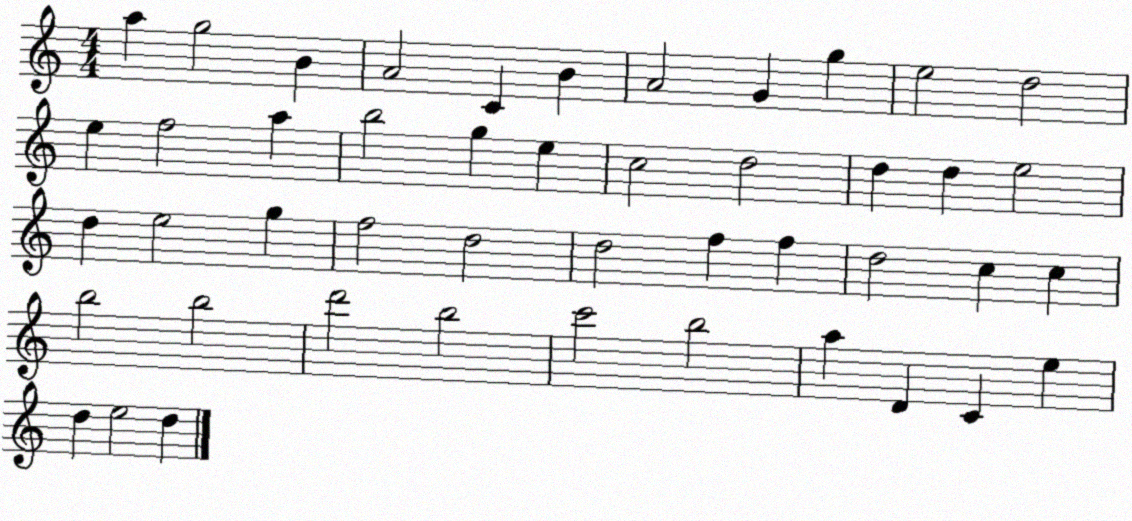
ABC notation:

X:1
T:
M:4/4
L:1/8
K:C
a2 g4 B2 | A4 C2 B2 | A4 G2 g2 | e4 d4 |
e2 f4 a2 | b4 g2 e2 | c4 d4 | d2 d2 e4 |
d2 e4 g2 | f4 d4 | d4 f2 f2 | d4 c2 c2 |
b4 b4 | d'4 b4 | c'4 b4 | a2 D2 C2 e2 |
d2 e4 d2 |]